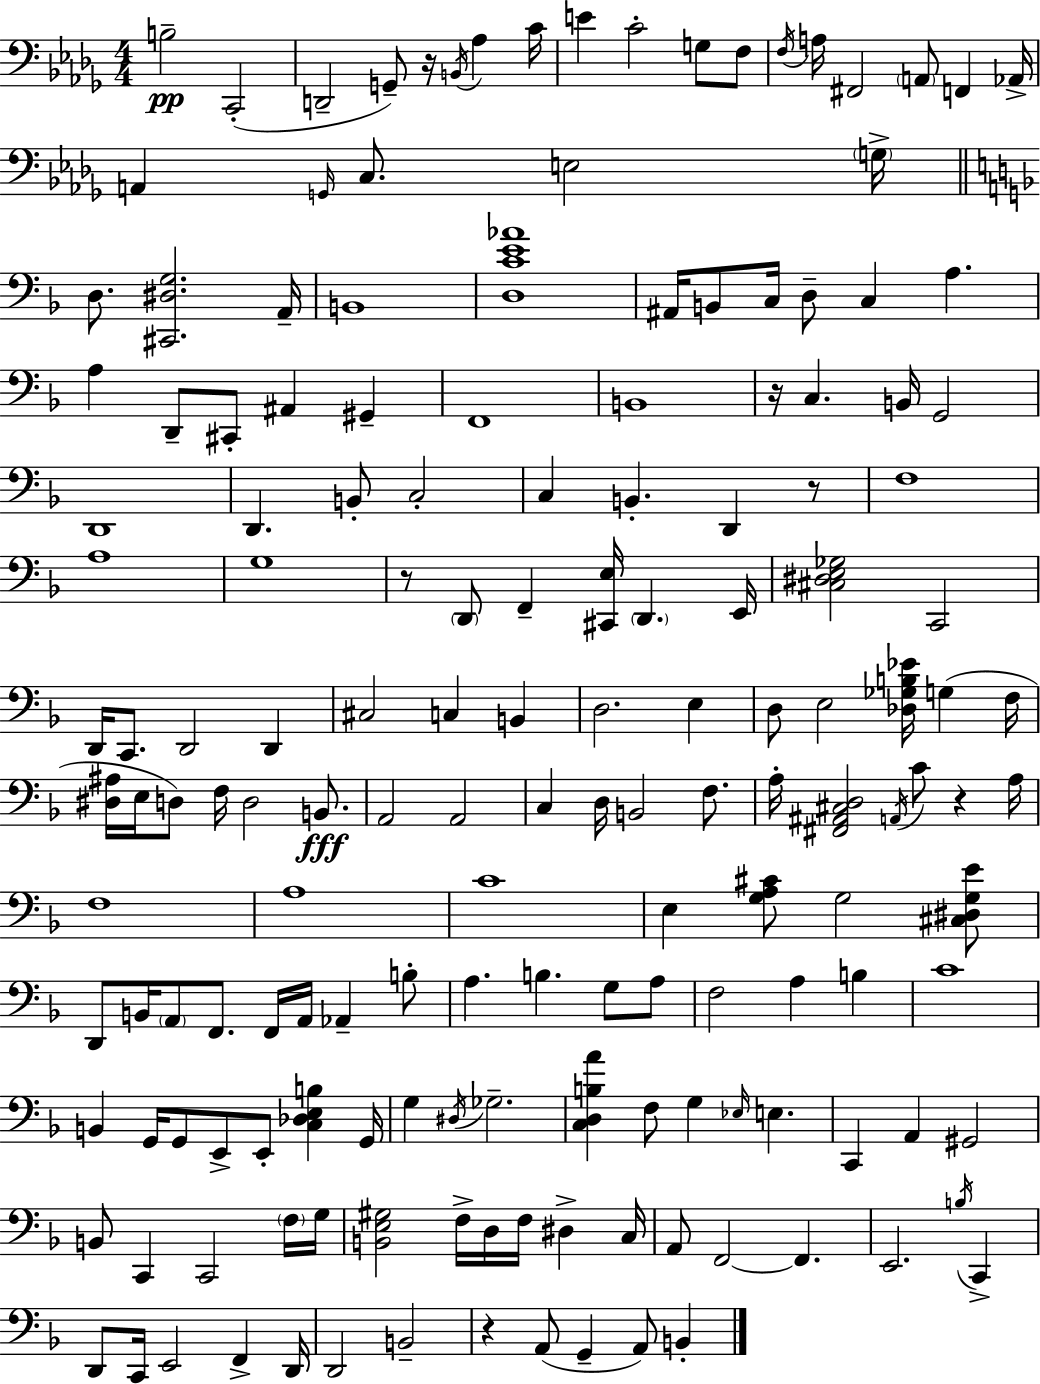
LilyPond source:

{
  \clef bass
  \numericTimeSignature
  \time 4/4
  \key bes \minor
  b2--\pp c,2-.( | d,2-- g,8--) r16 \acciaccatura { b,16 } aes4 c'16 | e'4 c'2-. g8 f8 | \acciaccatura { f16 } a16 fis,2 \parenthesize a,8 f,4 aes,16-> | \break a,4 \grace { g,16 } c8. e2 \parenthesize g16-> | \bar "||" \break \key d \minor d8. <cis, dis g>2. a,16-- | b,1 | <d c' e' aes'>1 | ais,16 b,8 c16 d8-- c4 a4. | \break a4 d,8-- cis,8-. ais,4 gis,4-- | f,1 | b,1 | r16 c4. b,16 g,2 | \break d,1 | d,4. b,8-. c2-. | c4 b,4.-. d,4 r8 | f1 | \break a1 | g1 | r8 \parenthesize d,8 f,4-- <cis, e>16 \parenthesize d,4. e,16 | <cis dis e ges>2 c,2 | \break d,16 c,8. d,2 d,4 | cis2 c4 b,4 | d2. e4 | d8 e2 <des ges b ees'>16 g4( f16 | \break <dis ais>16 e16 d8) f16 d2 b,8.\fff | a,2 a,2 | c4 d16 b,2 f8. | a16-. <fis, ais, cis d>2 \acciaccatura { a,16 } c'8 r4 a16 | \break f1 | a1 | c'1 | e4 <g a cis'>8 g2 <cis dis g e'>8 | \break d,8 b,16 \parenthesize a,8 f,8. f,16 a,16 aes,4-- b8-. | a4. b4. g8 a8 | f2 a4 b4 | c'1 | \break b,4 g,16 g,8 e,8-> e,8-. <c des e b>4 g,16 | g4 \acciaccatura { dis16 } ges2.-- | <c d b a'>4 f8 g4 \grace { ees16 } e4. | c,4 a,4 gis,2 | \break b,8 c,4 c,2 \parenthesize f16 g16 | <b, e gis>2 f16-> d16 f16 dis4-> c16 | a,8 f,2~ f,4. | e,2. \acciaccatura { b16 } c,4-> | \break d,8 c,16 e,2 f,4-> d,16 | d,2 b,2-- | r4 a,8( g,4-- a,8) b,4-. | \bar "|."
}